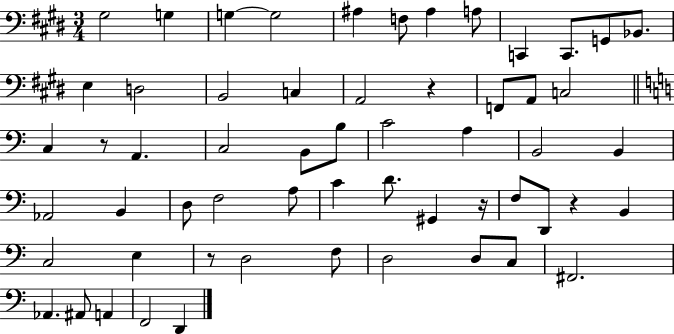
G#3/h G3/q G3/q G3/h A#3/q F3/e A#3/q A3/e C2/q C2/e. G2/e Bb2/e. E3/q D3/h B2/h C3/q A2/h R/q F2/e A2/e C3/h C3/q R/e A2/q. C3/h B2/e B3/e C4/h A3/q B2/h B2/q Ab2/h B2/q D3/e F3/h A3/e C4/q D4/e. G#2/q R/s F3/e D2/e R/q B2/q C3/h E3/q R/e D3/h F3/e D3/h D3/e C3/e F#2/h. Ab2/q. A#2/e A2/q F2/h D2/q